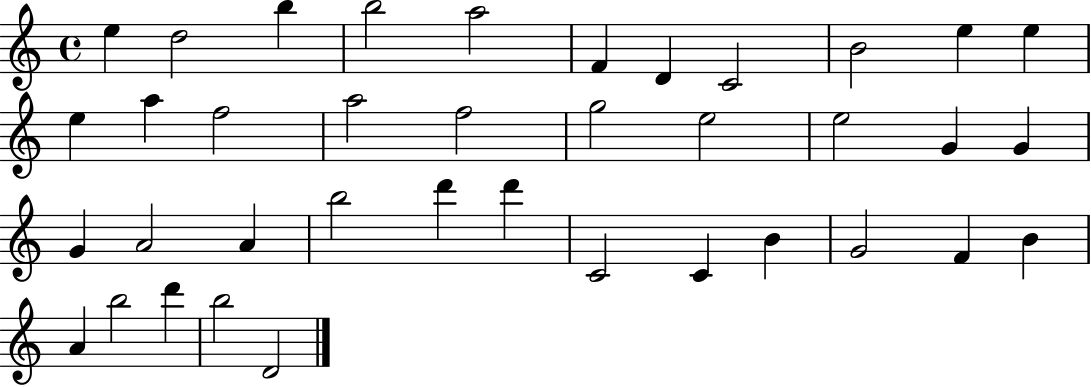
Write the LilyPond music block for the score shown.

{
  \clef treble
  \time 4/4
  \defaultTimeSignature
  \key c \major
  e''4 d''2 b''4 | b''2 a''2 | f'4 d'4 c'2 | b'2 e''4 e''4 | \break e''4 a''4 f''2 | a''2 f''2 | g''2 e''2 | e''2 g'4 g'4 | \break g'4 a'2 a'4 | b''2 d'''4 d'''4 | c'2 c'4 b'4 | g'2 f'4 b'4 | \break a'4 b''2 d'''4 | b''2 d'2 | \bar "|."
}